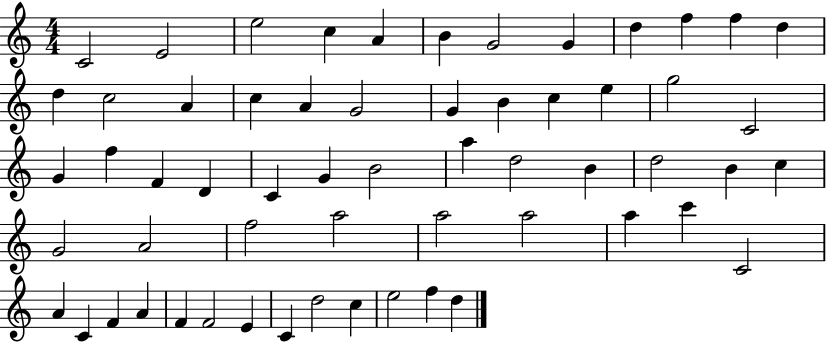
X:1
T:
M:4/4
L:1/8
K:C
C4 E4 | e4 c2 A2 | B2 G4 G2 | d2 f2 f2 d2 |
d2 c4 A2 | c2 A2 G4 | G2 B2 c2 e2 | g4 C4 |
G2 f2 F2 D2 | C2 G2 B4 | a2 d4 B2 | d4 B2 c2 |
G4 A4 | f4 a4 | a4 a4 | a2 c'2 C4 |
A2 C2 F2 A2 | F2 F4 E2 | C2 d4 c2 | e4 f2 d2 |]